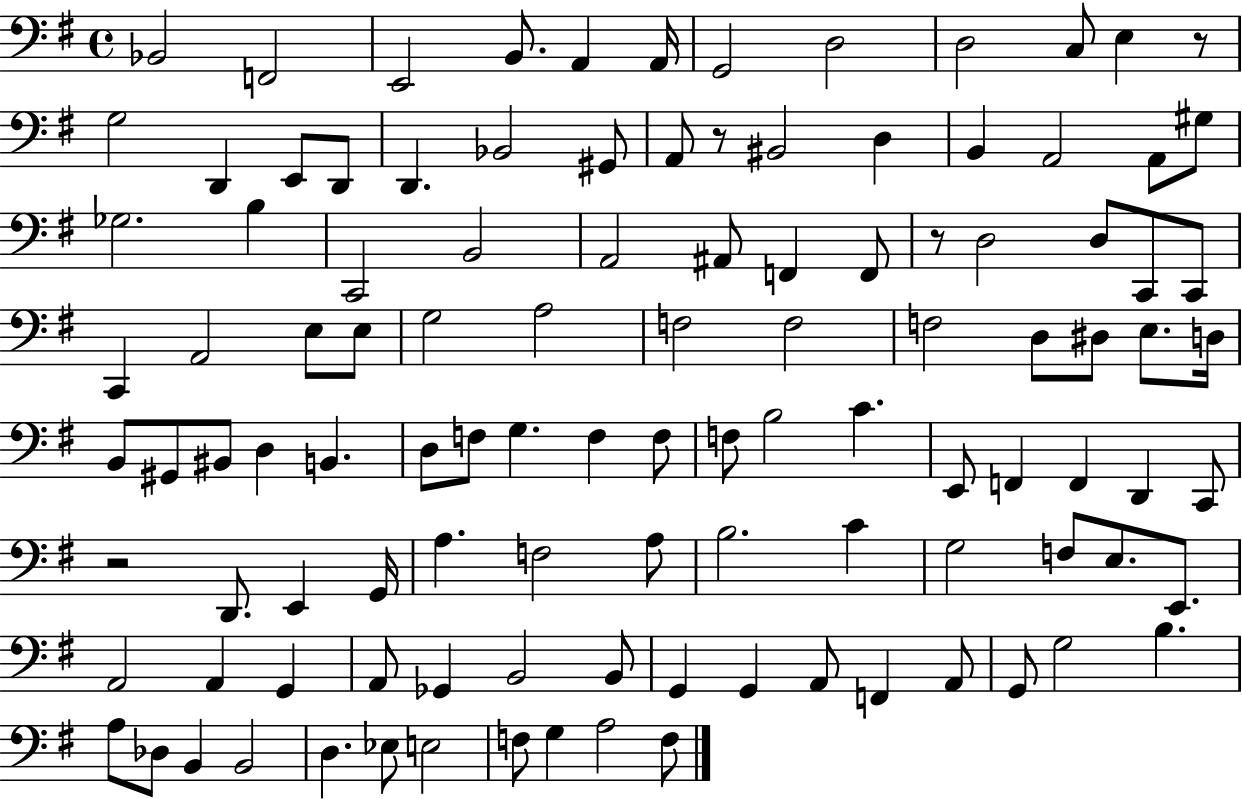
X:1
T:
M:C
L:1/8
K:G clef=bass
_B,,4 =F,,4 | E,,4 B,,3/2 A,,2 A,,/2 | G,,4 D,4 | D,4 C, E,2 z |
G,4 D,,2 E,, D,, | D,,3 _B,,4 ^G,, | A,, z ^B,,4 D,2 | B,,2 A,,4 A,, ^G, |
_G,6 B,2 | C,,4 B,,4 | A,,4 ^A,, =F,,2 =F,, | z D,4 D, C,, C,, |
C,,2 A,,4 E, E, | G,4 A,4 | =F,4 =F,4 | =F,4 D, ^D, E,3/2 =D,/2 |
B,, ^G,, ^B,, D,2 =B,,3 | D, =F, G,3 =F,2 =F, | =F, B,4 C3 | E,, =F,,2 =F,,2 D,,2 C,, |
z4 D,,3/2 E,,2 G,,/2 | A,3 =F,4 A, | B,6 C2 | G,4 =F, E,3/2 E,,3/2 |
A,,4 A,,2 G,,2 | A,, _G,,2 B,,4 B,, | G,,2 G,,2 A,, =F,,2 A,, | G,, G,4 B,3 |
A, _D, B,,2 B,,4 | D,3 _E, =E,4 | =F, G,2 A,4 =F, |]